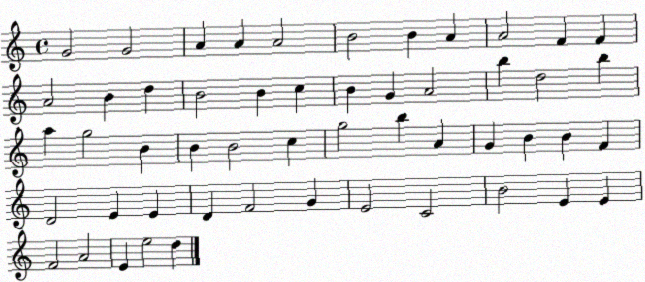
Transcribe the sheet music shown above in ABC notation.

X:1
T:
M:C
L:1/8
K:C
G4 G4 | A2 A2 A4 | B4 B2 A2 | A4 F2 F2 |
A4 B2 d2 | B4 B2 c2 | B2 G2 A4 | b2 d4 b2 |
a2 g4 B2 | B2 B4 c2 | g4 b2 A2 | G2 B2 B2 F2 |
D4 E2 E2 | D2 F4 G2 | E4 C4 | B4 E2 E2 |
F4 A4 | E2 e4 d2 |]